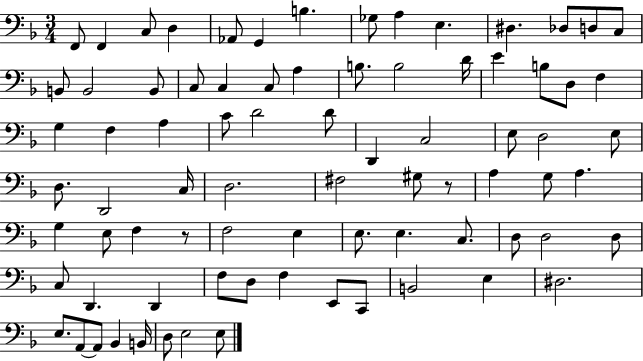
X:1
T:
M:3/4
L:1/8
K:F clef=bass
F,, F,,2 C, D,2 | _A,, G,,2 =B,3 | _G, A,2 E,3 | ^D,3 _D, =D, C, |
=B,, =B,,4 =B,, | C, C,2 C, A,2 | =B,3/2 =B,4 D/2 | E2 =B, D, F,2 |
G,2 F,2 A,2 | C D4 D | D,,2 C,4 | E, D,4 E, |
D,3/2 D,,4 C,/2 | D,6 | ^F,4 ^G, z | A,2 G, A,3 |
G,2 E, F,2 z | F,4 E,2 | E,3/2 E,3 C,3/2 | D, D,4 D, |
C, D,,3 D,,2 | F, D, F,2 E,, C,, | =B,,4 E,2 | ^D,6 |
E,3/2 A,,- A,, B,,2 =B,,/2 | D, E,4 E, |]